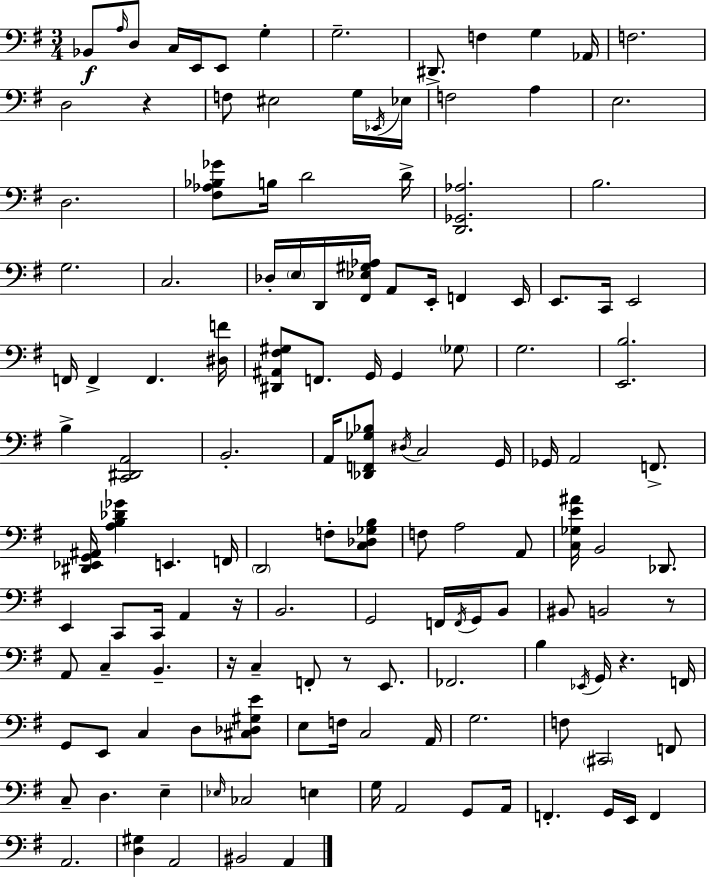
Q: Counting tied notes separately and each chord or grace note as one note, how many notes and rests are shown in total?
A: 138